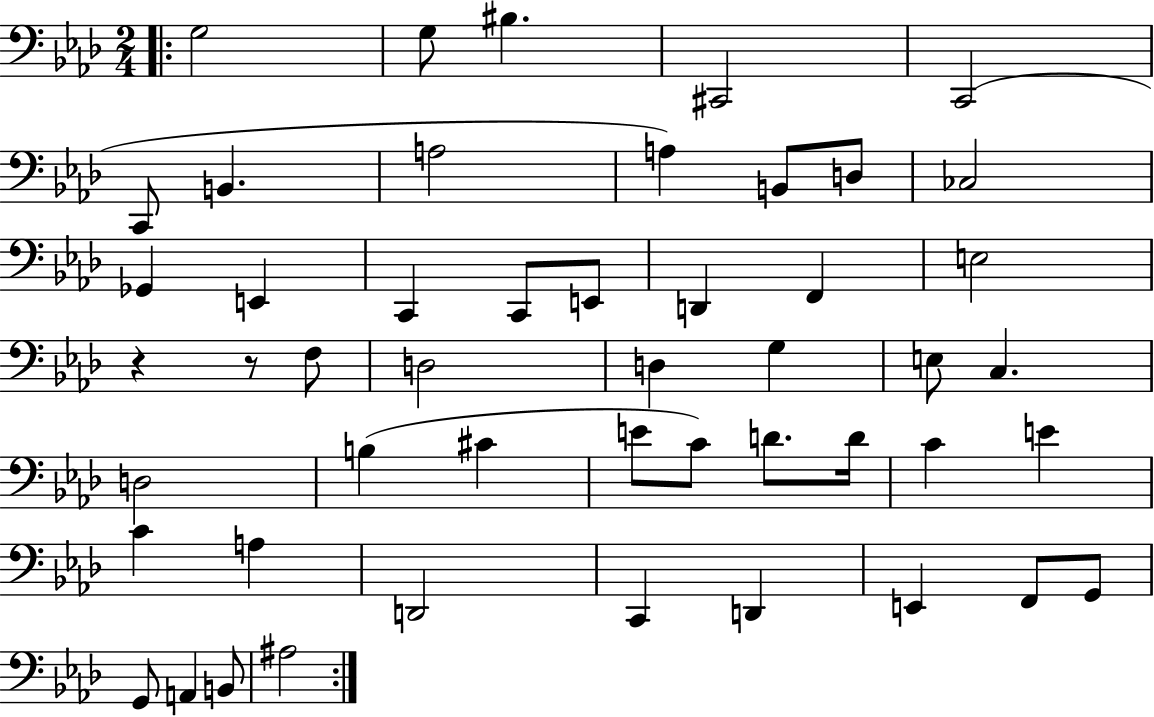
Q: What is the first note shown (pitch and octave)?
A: G3